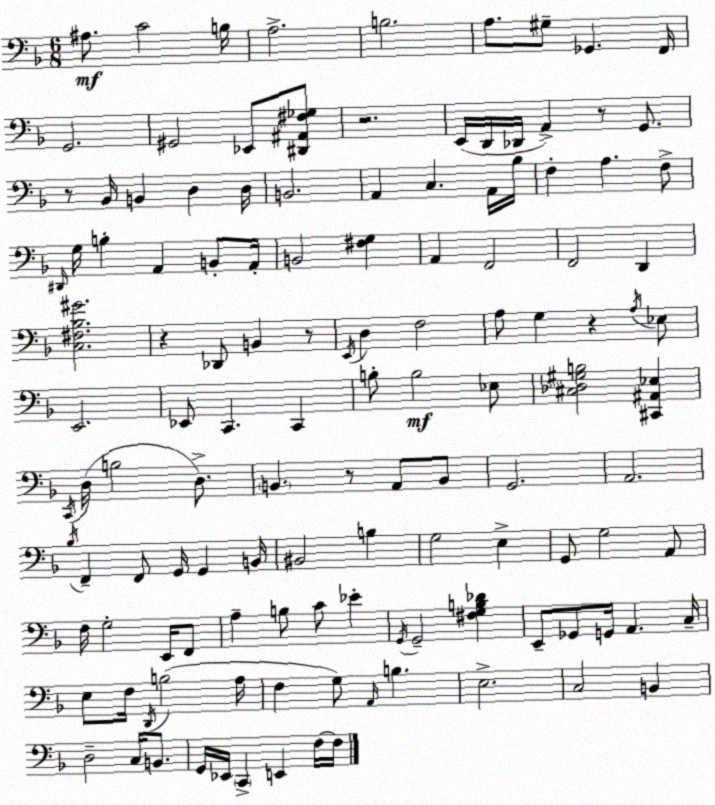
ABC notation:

X:1
T:
M:6/8
L:1/8
K:F clef=bass
!mf!^A,3/2 C4 =B,/2 | !accent!A,6 | =B,6 | A,3/2 !tenuto!^G, _G,,3 F,,/2 |
G,,6 | ^G,,4 _E,, [^D,,^A,,^F,_G,] | z6 | (E,,/2 D,,/2 _D,,/2 !accent!A,,2) z G,,3/2 |
z B,,/2 =B,,2 D,2 D,/2 | =B,,6 | A,,2 C,3 A,,/2 B,/2 | .F,2 A,3 !accent!F, |
{^D,,/2} G,/2 .=B,2 A,,2 .=B,, .A,,/2 | =B,,4 [^F,G,]2 | A,,2 F,,4 | F,,4 D,,2 |
[C,^F,B,^G]6 | z2 _D,, =B,,2 z | {/E,,/2} D,2 F,4 | A, G,2 z2 {/A,/2} _E, |
E,,6 | _E,, C,,3 C,,2 | .=B, !mf!=B,4 _E, | [^C,_D,^G,=B,]4 [^C,,^A,,_E,]2 |
{/C,,/2} (D,/2 =B,4 !accent!D,3/2) | =B,,3 z A,, =B,, | G,,6 | A,,6 |
{/B,/2} !tenuto!F,,2 F,, G,,/2 G,,2 =B,,/2 | ^B,,4 =B,2 | G,4 !accent!E,2 | G,, G,4 A,, |
F,/2 .G,4 E,,/2 F,, | !tenuto!A,2 =B, C ._E2 | {/G,,/2} !tenuto!G,,4 [^F,G,=B,_D]2 | !tenuto!E,, _G,, =G,,/2 A,,3 !tenuto!C,/2 |
E, F,/2 {/D,,/2} (=B,4 A,/2 | F,2 G,) {A,,/2} =B,3 | !accent!E,6 | C,4 =B,,2 |
!tenuto!D,4 C,/2 =B,,3/2 | G,,/2 _E,,/2 !accent!C,,2 =E,,2 F,/2- F,/2 |]